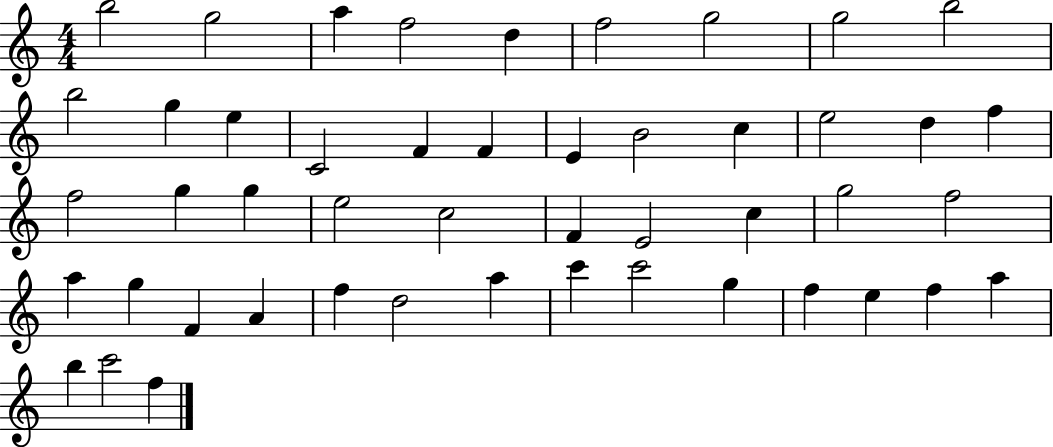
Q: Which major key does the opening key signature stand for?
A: C major